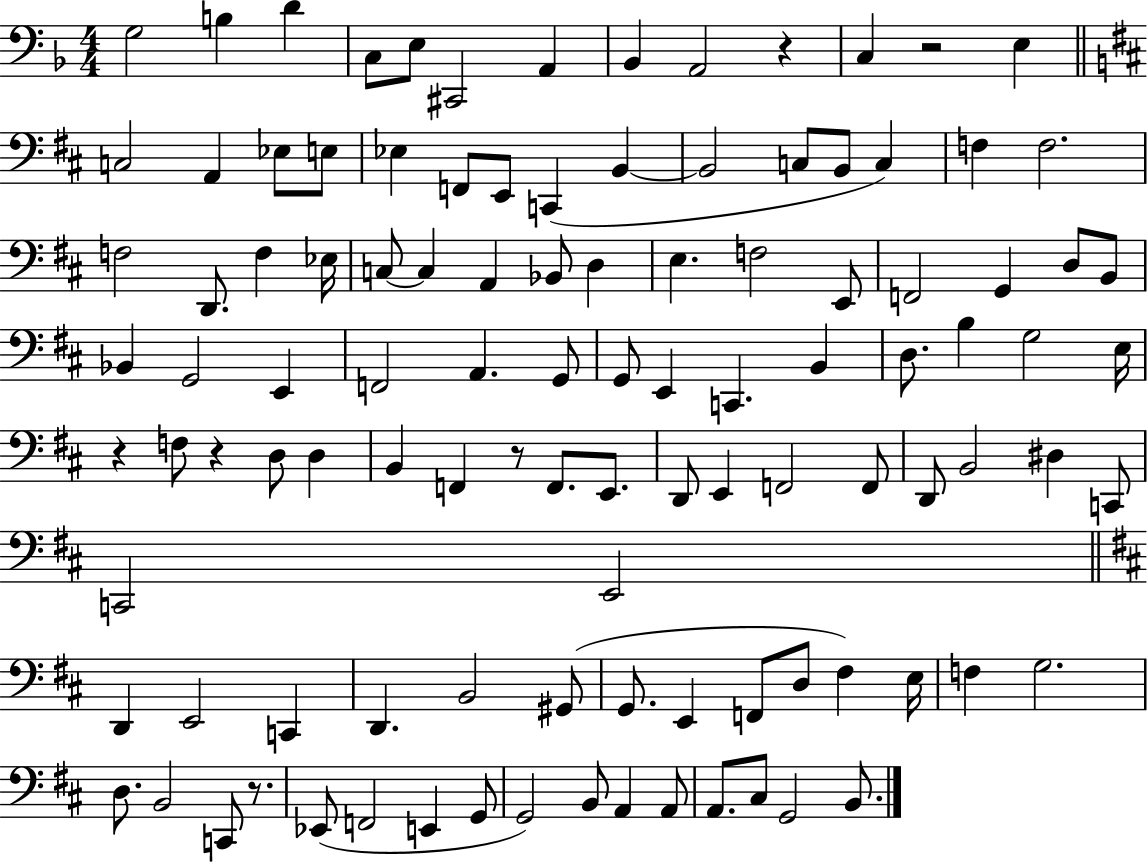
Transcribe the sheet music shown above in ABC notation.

X:1
T:
M:4/4
L:1/8
K:F clef=bass
G,4 =B,2 D2 | C, E, ^C,,4 A,,2 | B,,2 A,,4 z2 | C,2 z4 E,2 ||
K:D clef=bass
=C,4 A,,2 _E, =E, | _E,2 =F,, =E,, (=C,,2 B,,2- | B,,4 =C, B,, =C,2) | =F,2 =F,6 |
=F,4 D,,3/2 =F,2 _E,/2 | =C,- =C,2 A,,2 _B,, D,2 | E,3 =F,4 E,, | =F,,4 G,,2 D, B,, |
_B,,2 G,,4 E,,2 | =F,,4 A,,3 G,, | G,, E,,2 =C,,3 B,,2 | D,3/2 B,2 G,4 E,/2 |
z2 =F, z2 D, D,2 | B,,2 =F,,2 z =F,,3/2 E,,3/2 | D,, E,,2 =F,,4 =F,, | D,, B,,4 ^D,2 =C,, |
=C,,4 E,,4 ||
K:D clef=bass
D,,2 E,,4 =C,,2 | D,,3 B,,4 (^G,, | G,,3/2 E,,2 =F,, D, ^F,2) E,/2 | =F,2 G,6 |
D,3/2 B,,4 =C,, z3/2 | (_E,, =F,,4 =E,,2 G,, | G,,4) B,, A,,2 A,, | A,,3/2 C, G,,4 B,,3/2 |]